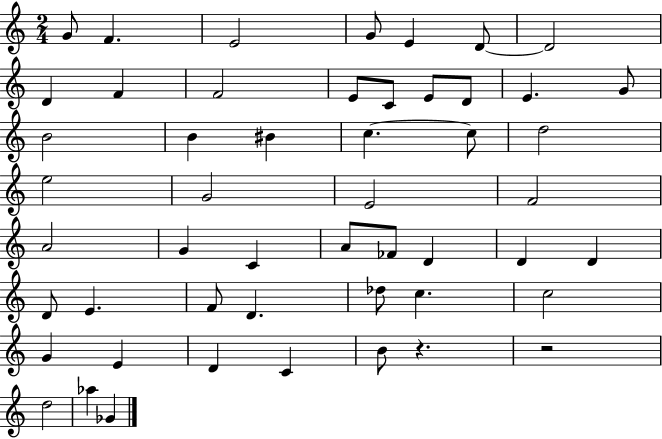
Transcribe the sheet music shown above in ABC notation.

X:1
T:
M:2/4
L:1/8
K:C
G F3 | E4 | G E2 D- | D4 |
D2 F2 | F4 | E C E D | E3 G |
B4 | B2 ^B2 | c3- c | d4 |
e4 | G4 | E4 | F4 |
A4 | G2 C2 | A _F D2 | D2 D2 |
D E3 | F D3 | _d c3 | c4 |
G2 E2 | D2 C2 | B z3 | z4 |
d4 | _a2 _G2 |]